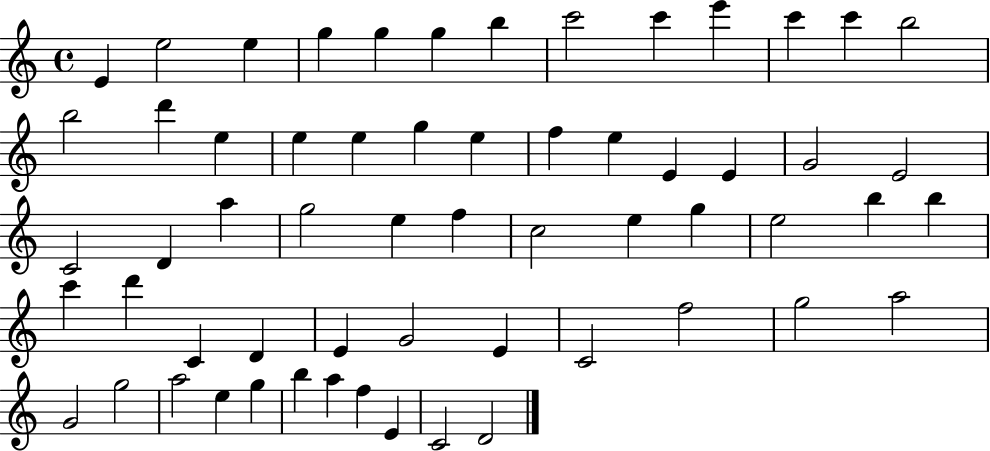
E4/q E5/h E5/q G5/q G5/q G5/q B5/q C6/h C6/q E6/q C6/q C6/q B5/h B5/h D6/q E5/q E5/q E5/q G5/q E5/q F5/q E5/q E4/q E4/q G4/h E4/h C4/h D4/q A5/q G5/h E5/q F5/q C5/h E5/q G5/q E5/h B5/q B5/q C6/q D6/q C4/q D4/q E4/q G4/h E4/q C4/h F5/h G5/h A5/h G4/h G5/h A5/h E5/q G5/q B5/q A5/q F5/q E4/q C4/h D4/h